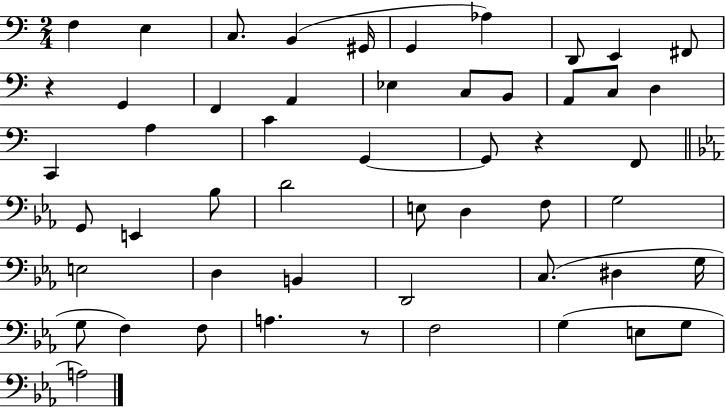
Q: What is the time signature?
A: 2/4